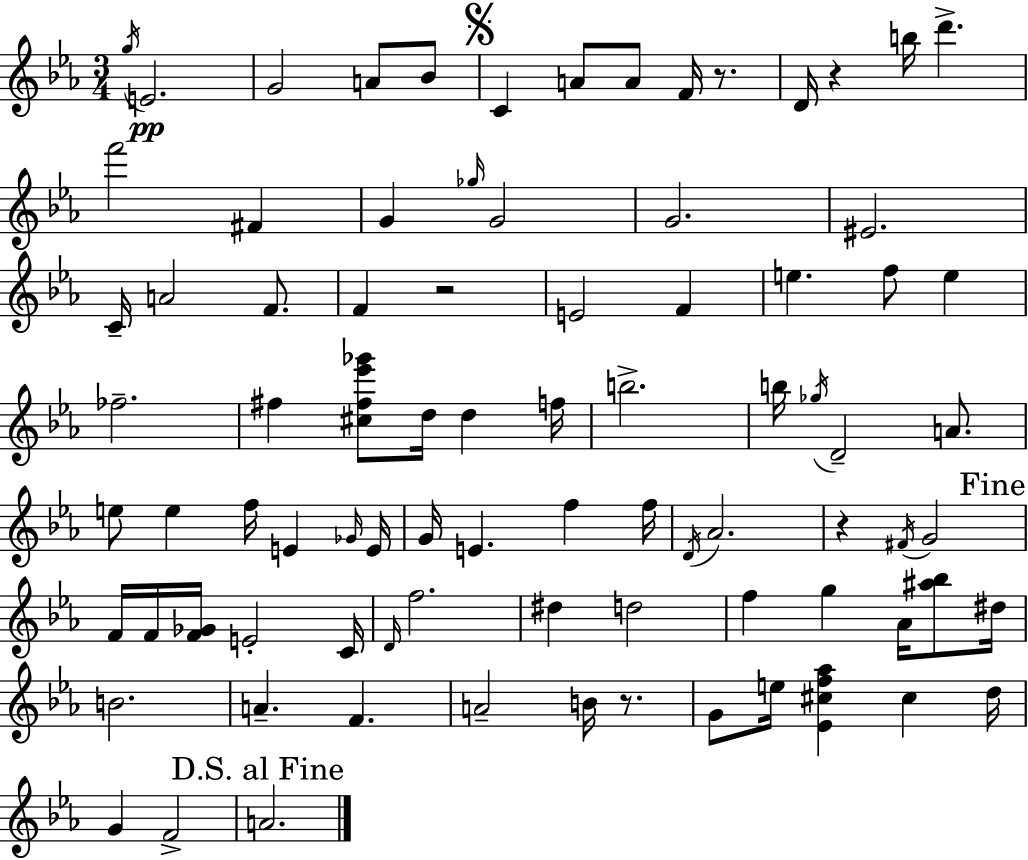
X:1
T:
M:3/4
L:1/8
K:Cm
{/g/2} !pp!=E6 | G4 =A B !segno!| C2 =A =A F/2 z3/2 | D/2 z2 =b/2 !accent!d'3 |
f'4 ^F2 | G2 {_g/2} =G4 | G6 | ^E6 |
!tenuto!C/2 =A4 F3/2 | F2 z4 | =E4 F2 | =e3 f =e2 |
!tenuto!_f6 | ^f2 [^c^fe'_g'] d/2 d2 =f/2 | !accent!=b6 | =b/2 {/_g/2} !tenuto!D4 =A3/2 |
=e =e2 f/2 =E2 {_G/2} =E/2 | G/2 =E3 f2 f/2 | {/D/2} A6 | z2 {/^F/2} G4 "^Fine"|
F/2 F/2 [F_G]/2 .=E4 C/2 | {D/2} f6 | ^d2 =d4 | f2 g2 A/2 [^ab] ^d/2 |
=B6 | !tenuto!=A3 F3 | !tenuto!=A4 =B/2 z3/2 | G =e/2 [_E^cfa]2 ^c2 d/2 |
G2 !accent!F4 | =A6 "^D.S. al Fine"|]